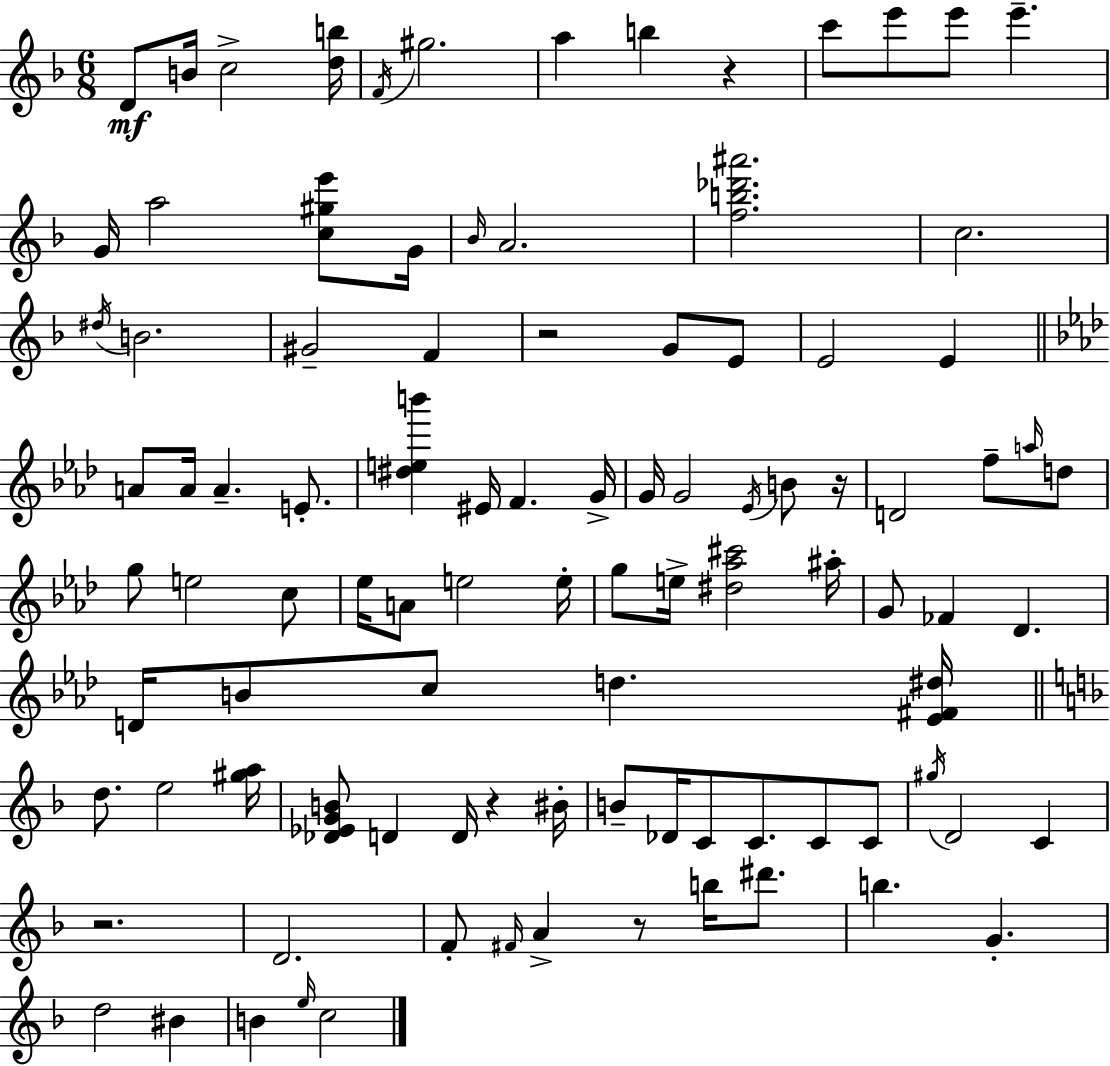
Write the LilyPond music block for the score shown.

{
  \clef treble
  \numericTimeSignature
  \time 6/8
  \key f \major
  d'8\mf b'16 c''2-> <d'' b''>16 | \acciaccatura { f'16 } gis''2. | a''4 b''4 r4 | c'''8 e'''8 e'''8 e'''4.-- | \break g'16 a''2 <c'' gis'' e'''>8 g'16 | \grace { bes'16 } a'2. | <f'' b'' des''' ais'''>2. | c''2. | \break \acciaccatura { dis''16 } b'2. | gis'2-- f'4 | r2 g'8 e'8 | e'2 e'4 | \break \bar "||" \break \key aes \major a'8 a'16 a'4.-- e'8.-. | <dis'' e'' b'''>4 eis'16 f'4. g'16-> | g'16 g'2 \acciaccatura { ees'16 } b'8 r16 | d'2 f''8-- \grace { a''16 } d''8 | \break g''8 e''2 c''8 | ees''16 a'8 e''2 e''16-. | g''8 e''16-> <dis'' aes'' cis'''>2 ais''16-. | g'8 fes'4 des'4. | \break d'16 b'8 c''8 d''4. <ees' fis' dis''>16 | \bar "||" \break \key f \major d''8. e''2 <gis'' a''>16 | <des' ees' g' b'>8 d'4 d'16 r4 bis'16-. | b'8-- des'16 c'8 c'8. c'8 c'8 | \acciaccatura { gis''16 } d'2 c'4 | \break r2. | d'2. | f'8-. \grace { fis'16 } a'4-> r8 b''16 dis'''8. | b''4. g'4.-. | \break d''2 bis'4 | b'4 \grace { e''16 } c''2 | \bar "|."
}